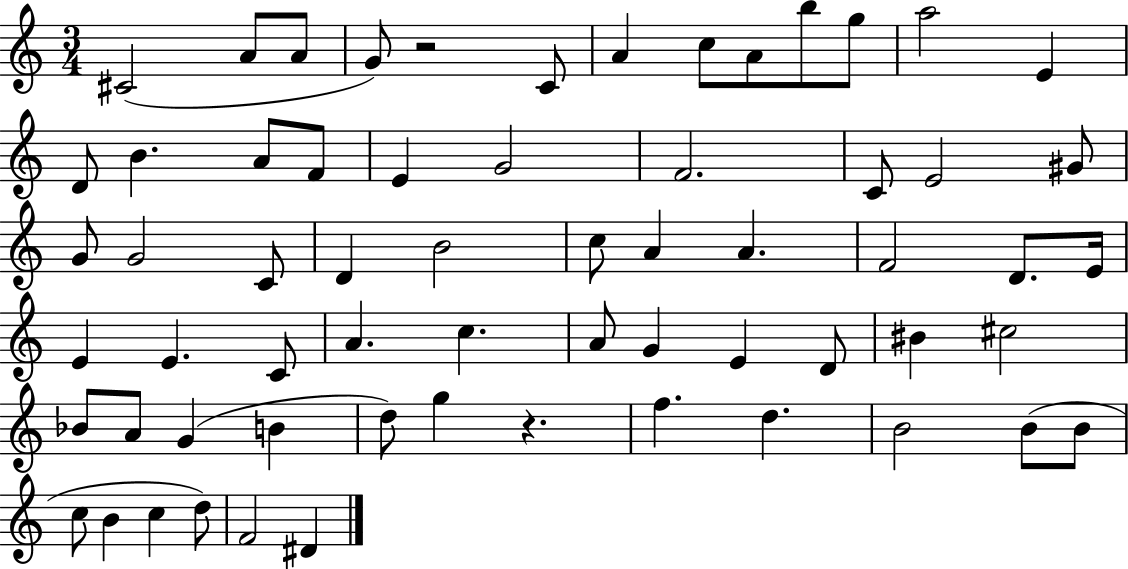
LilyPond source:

{
  \clef treble
  \numericTimeSignature
  \time 3/4
  \key c \major
  cis'2( a'8 a'8 | g'8) r2 c'8 | a'4 c''8 a'8 b''8 g''8 | a''2 e'4 | \break d'8 b'4. a'8 f'8 | e'4 g'2 | f'2. | c'8 e'2 gis'8 | \break g'8 g'2 c'8 | d'4 b'2 | c''8 a'4 a'4. | f'2 d'8. e'16 | \break e'4 e'4. c'8 | a'4. c''4. | a'8 g'4 e'4 d'8 | bis'4 cis''2 | \break bes'8 a'8 g'4( b'4 | d''8) g''4 r4. | f''4. d''4. | b'2 b'8( b'8 | \break c''8 b'4 c''4 d''8) | f'2 dis'4 | \bar "|."
}